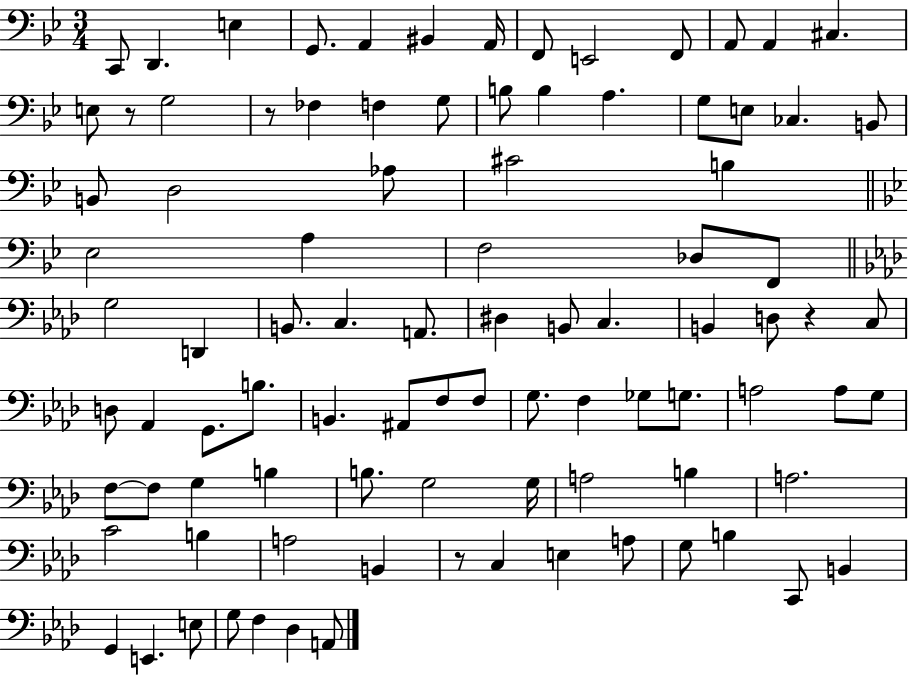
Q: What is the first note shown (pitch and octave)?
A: C2